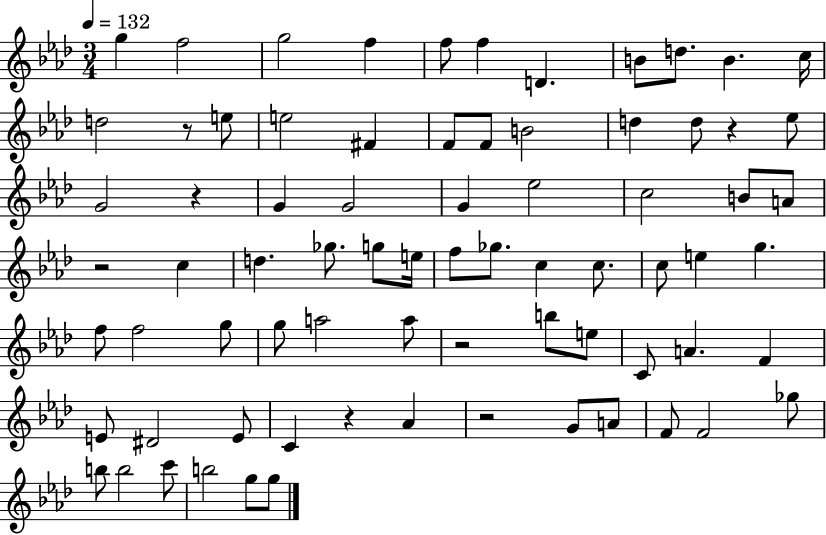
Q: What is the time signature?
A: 3/4